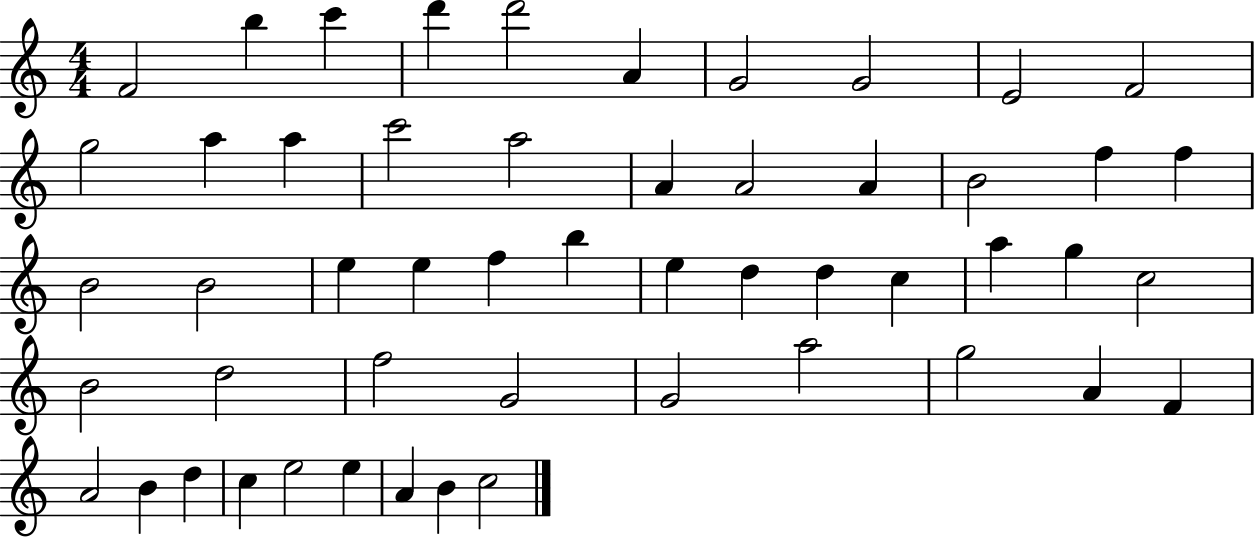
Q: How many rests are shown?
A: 0